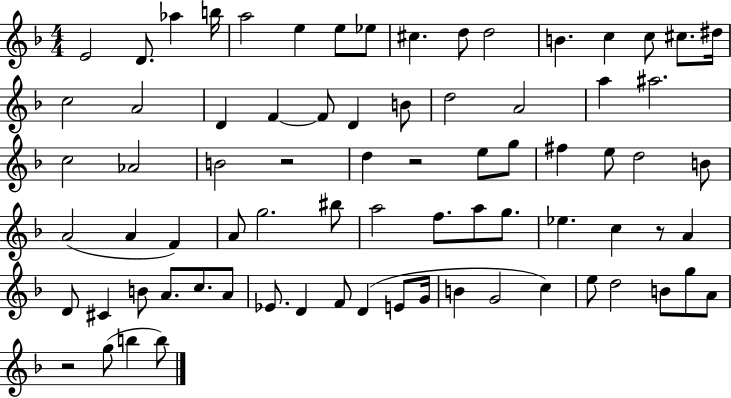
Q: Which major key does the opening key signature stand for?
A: F major